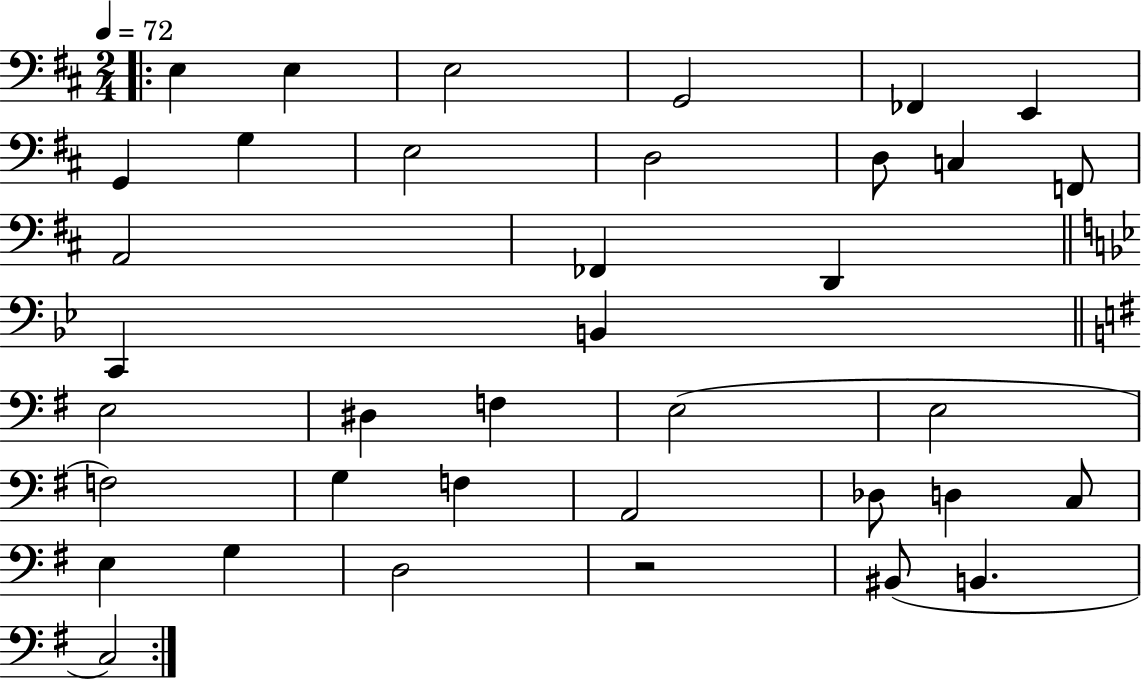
X:1
T:
M:2/4
L:1/8
Q:1/4=72
K:D clef=bass
|: E,2 E,2 | E,4 | G,,4 | _F,,2 E,,2 |
G,,2 G,2 | E,4 | D,4 | D, =C,2 =F,, |
A,,4 | _F,,2 D,,2 ||
K:Bb clef=bass
C,,2 =B,,2 ||
K:G clef=bass
E,4 | ^D,2 =F,2 | (E,4 | E,4 |
=F,4) | G,2 =F,2 | A,,4 | _D, =D,2 C, |
E,2 G,2 | D,4 | z4 | (^B,, =B,,3 |
C,4) :|